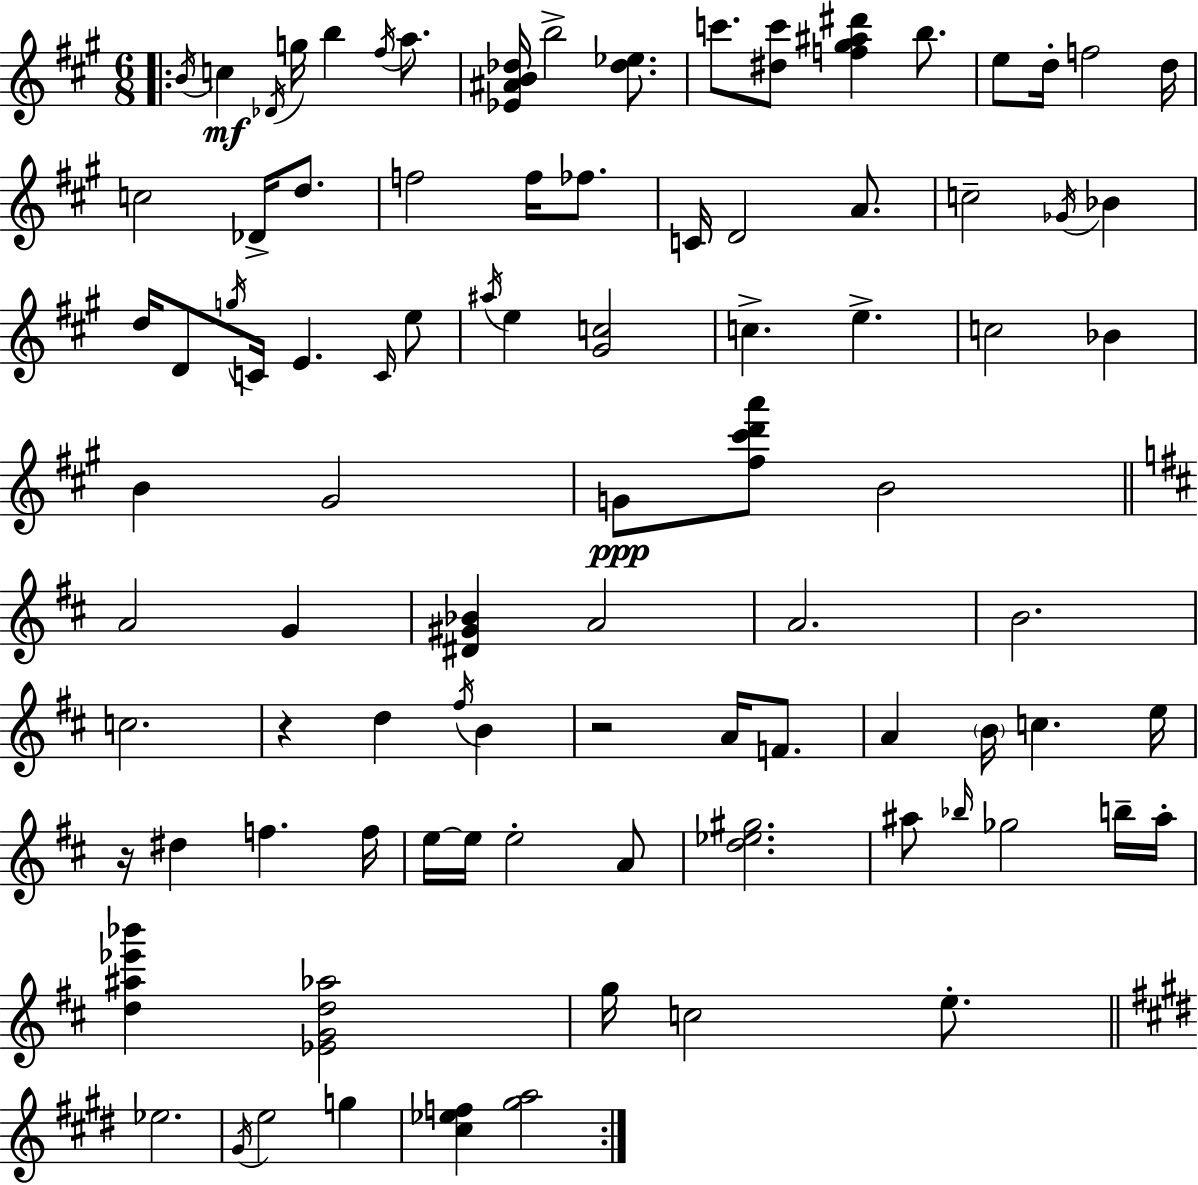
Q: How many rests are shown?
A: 3